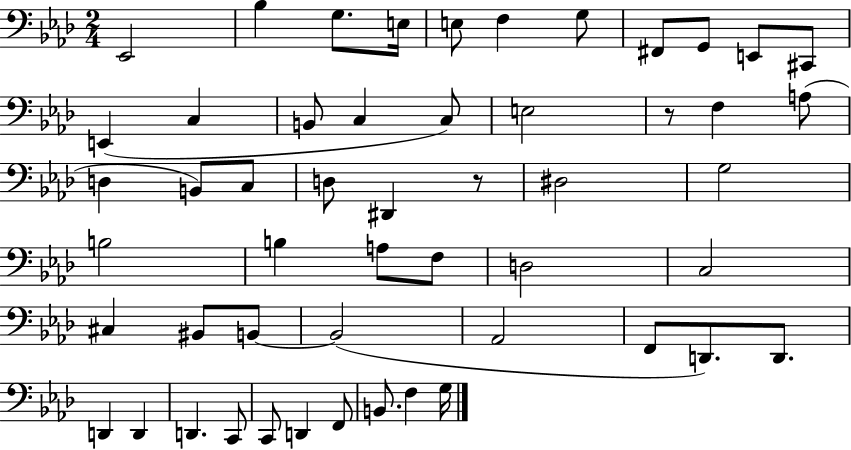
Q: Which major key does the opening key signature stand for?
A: Ab major